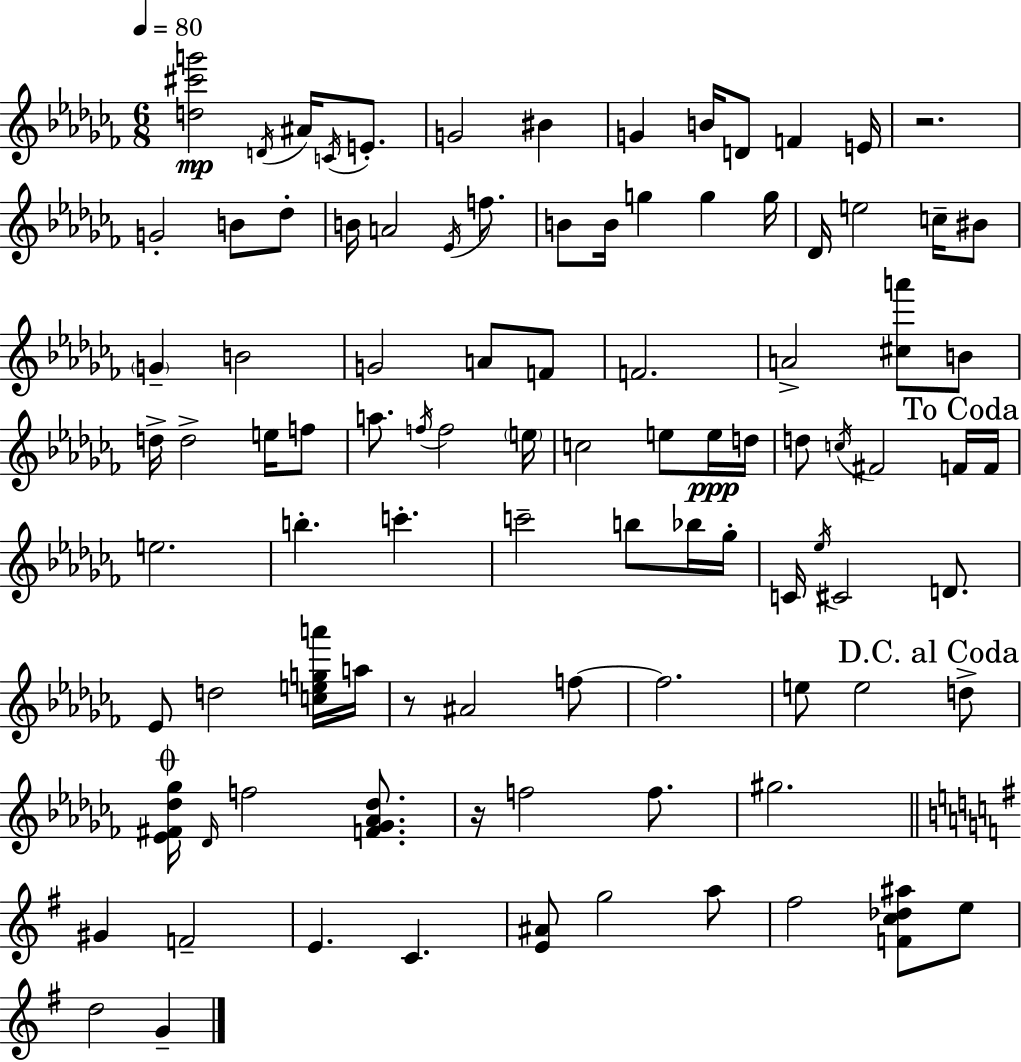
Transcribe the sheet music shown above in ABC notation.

X:1
T:
M:6/8
L:1/8
Q:1/4=80
K:Abm
!mp![=d^c'=g']4 {/=D/2} ^A/2 {/=C/2} .=E3/2 | =G4 ^B2 | =G2 =B/2 =D =F2 =E/2 | z6 |
.=G4 =B .d | =B/2 =A4 {/E/2} =f3/2 | =B =B/2 =g2 =g2 =g/2 | D/2 =e4 !tenuto!=c/2 ^B |
!tenuto!=G2 =B4 | =G4 =A =F | =F6 | !accent!=A4 [^c=a'] =B |
!accent!=d/2 !accent!=d4 =e/2 =f | =a3/2 {/=f/2} =f4 =e/2 | =c4 =e !ppp!=e/2 =d/2 | =d {/=c/2} ^F4 =F/2 =F/2 "^To Coda"|
=e6 | .=b3 .=c'3 | !tenuto!=c'4 =b _b/2 .g/2 | =C/2 {/e/2} ^C4 =D3/2 |
E =d4 [=c=e=g=a']/2 =a/2 | z ^A4 =f- | =f6 | =e =e4 !accent!=d "^D.C. al Coda"|
!coda![E^Fdg]/2 {D/2} =f4 [=FGAd]3/2 | z/2 =f4 =f3/2 | ^g6 ||
K:G
^G2 !tenuto!=F4 | E3 C3 | [E^A] g4 =a | f4 [=Fc_d^a] e |
d4 !tenuto!G2 |]